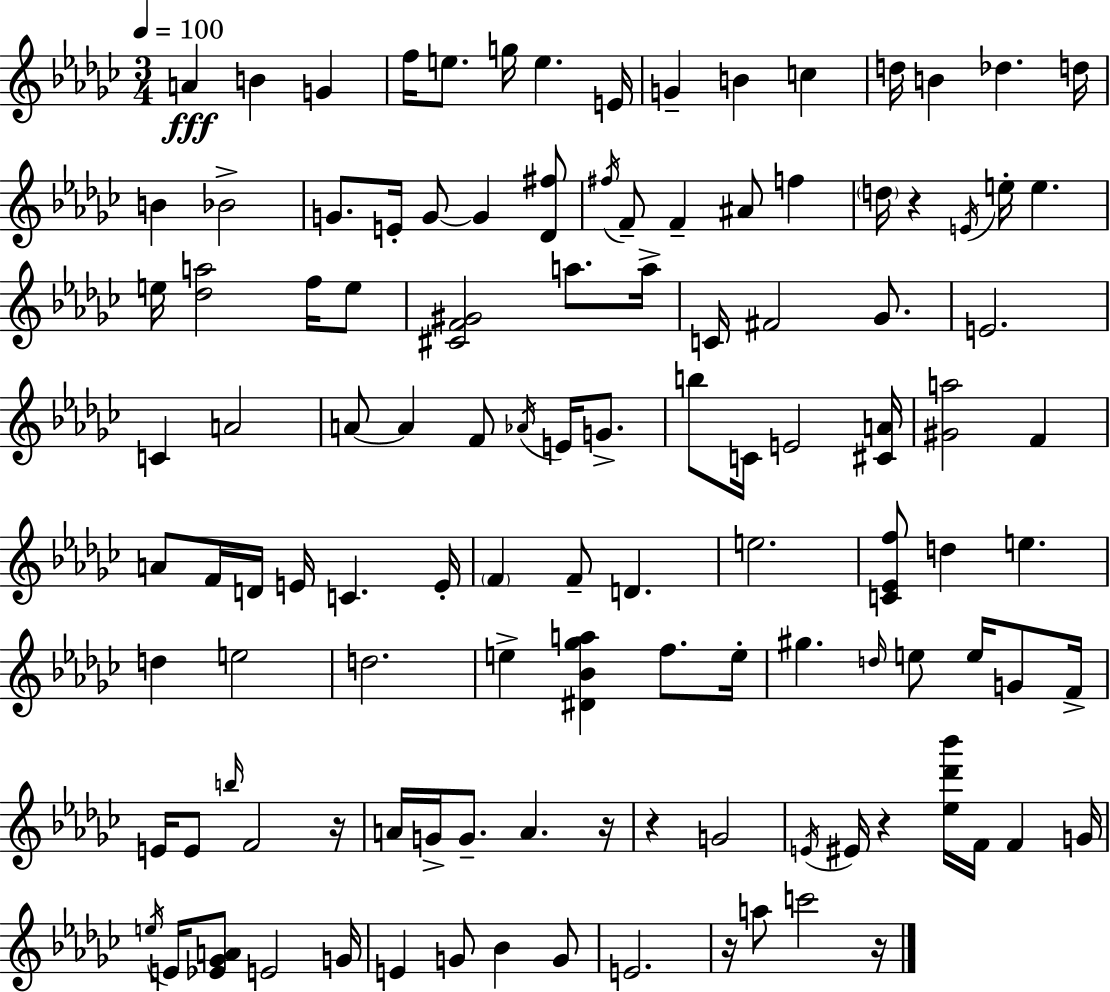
A4/q B4/q G4/q F5/s E5/e. G5/s E5/q. E4/s G4/q B4/q C5/q D5/s B4/q Db5/q. D5/s B4/q Bb4/h G4/e. E4/s G4/e G4/q [Db4,F#5]/e {F#5/s} F4/e F4/q A#4/e F5/q D5/s R/q {E4/s} E5/s E5/q. E5/s [Db5,A5]/h F5/s E5/e [C#4,F4,G#4]/h A5/e. A5/s C4/s F#4/h Gb4/e. E4/h. C4/q A4/h A4/e A4/q F4/e {Ab4/s} E4/s G4/e. B5/e C4/s E4/h [C#4,A4]/s [G#4,A5]/h F4/q A4/e F4/s D4/s E4/s C4/q. E4/s F4/q F4/e D4/q. E5/h. [C4,Eb4,F5]/e D5/q E5/q. D5/q E5/h D5/h. E5/q [D#4,Bb4,Gb5,A5]/q F5/e. E5/s G#5/q. {D5/s} E5/e E5/s G4/e F4/s E4/s E4/e {B5/s} F4/h R/s A4/s G4/s G4/e. A4/q. R/s R/q G4/h {E4/s} E#4/s R/q [Eb5,Db6,Bb6]/s F4/s F4/q G4/s {E5/s} E4/s [Eb4,Gb4,A4]/e E4/h G4/s E4/q G4/e Bb4/q G4/e E4/h. R/s A5/e C6/h R/s